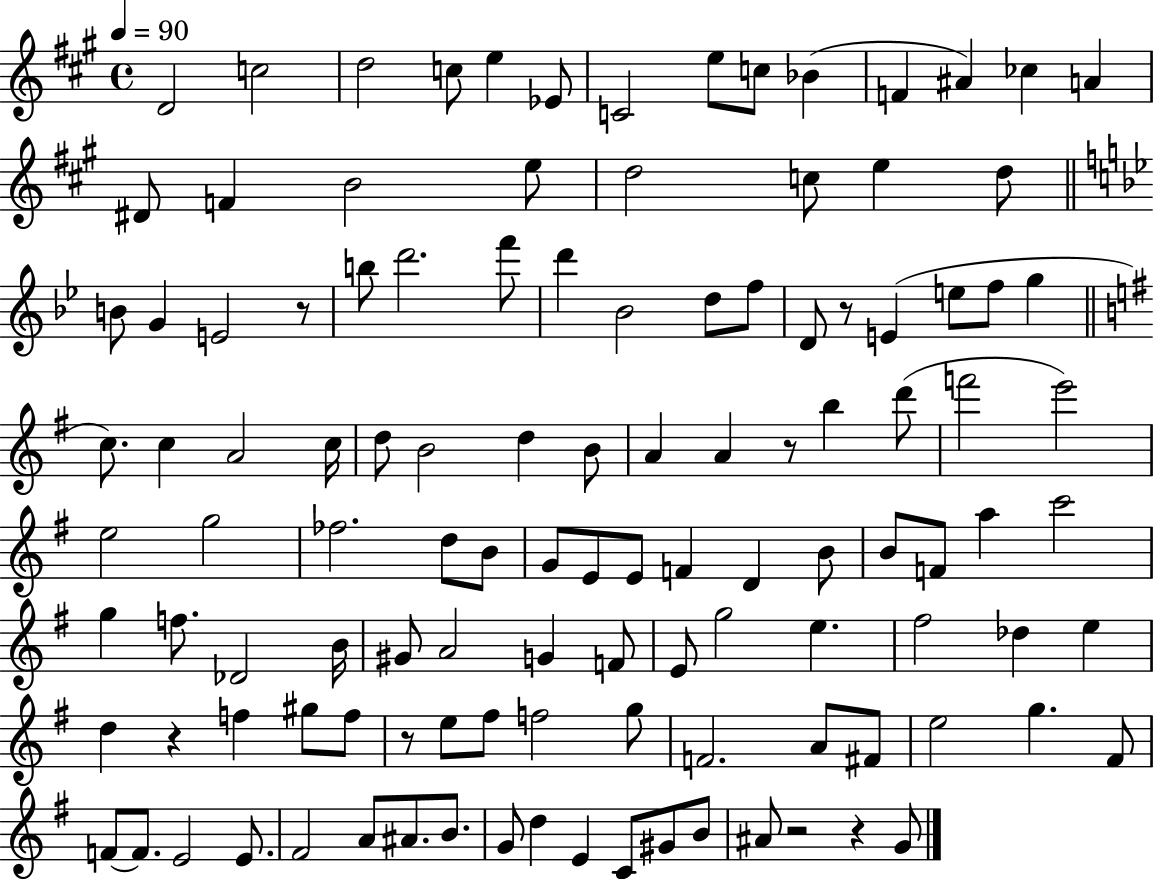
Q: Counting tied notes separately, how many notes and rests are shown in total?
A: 117